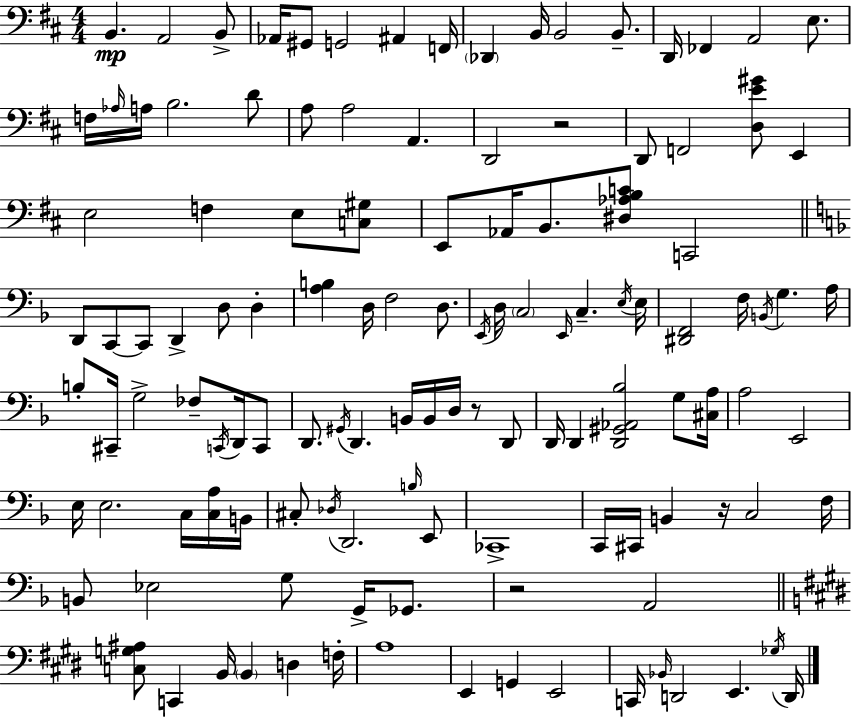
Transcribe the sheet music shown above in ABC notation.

X:1
T:
M:4/4
L:1/8
K:D clef=bass
!mp!B,,3 A,,4 !accent!B,, | _A,,/2 ^G,, =G,,4 ^A,,2 =F,,/2 | _D,,2 B,,/2 B,,4 !tenuto!B,,3/2 | D,,/2 _F,,2 A,,4 E,3/2 |
=F,/2 {_A,/2} =A,/2 B,6 D | A, A,4 A,,3 | D,,4 z4 | D,, =F,,4 [D,E^G] E,,2 |
E,4 =F,2 E, [=C,^G,] | E,, _A,,/2 B,,3/2 [^D,_A,B,=C] =C,,4 ||
K:F clef=bass
D,, C,,- C,, !accent!D,,2 D, .D,2 | [A,=B,]2 D,/2 F,4 D,3/2 | {/E,,/2} D,/2 C,4 {E,,/2} !tenuto!C,3 {/E,/2} E,/2 | [^D,,F,,]4 F,/2 {/=B,,/2} G,3 A,/2 |
.=B, !tenuto!^C,,/2 !accent!G,4 !tenuto!_F, {/=C,,/2} D,,/2 =C,, | D,,3/2 {/^G,,/2} D,,3 =B,,/2 =B,,/2 D,/2 z D,, | D,,/2 D,,2 [D,,^G,,_A,,B,]4 =G, [^C,=A,]/2 | A,4 E,,4 |
E,/2 E,6 C,/2 [C,A,]/2 =B,,/2 | .^C, {/_D,/2} =D,,6 {=B,/2} E,, | !accent!_C,,8 | C,,/2 ^C,,/2 =B,,2 z/2 =C,4 F,/2 |
=B,, _E,4 G, !accent!G,,/2 _G,,3/2 | z4 A,,4 ||
K:E clef=bass
[=C,=G,^A,] =C,,2 B,,/2 B,,2 =D,2 .=F,/2 | A,8 | E,,2 =G,,2 E,,4 | =C,,/2 {_B,,/2} =D,,4 E,,3 {/_G,/2} =D,,/2 |]